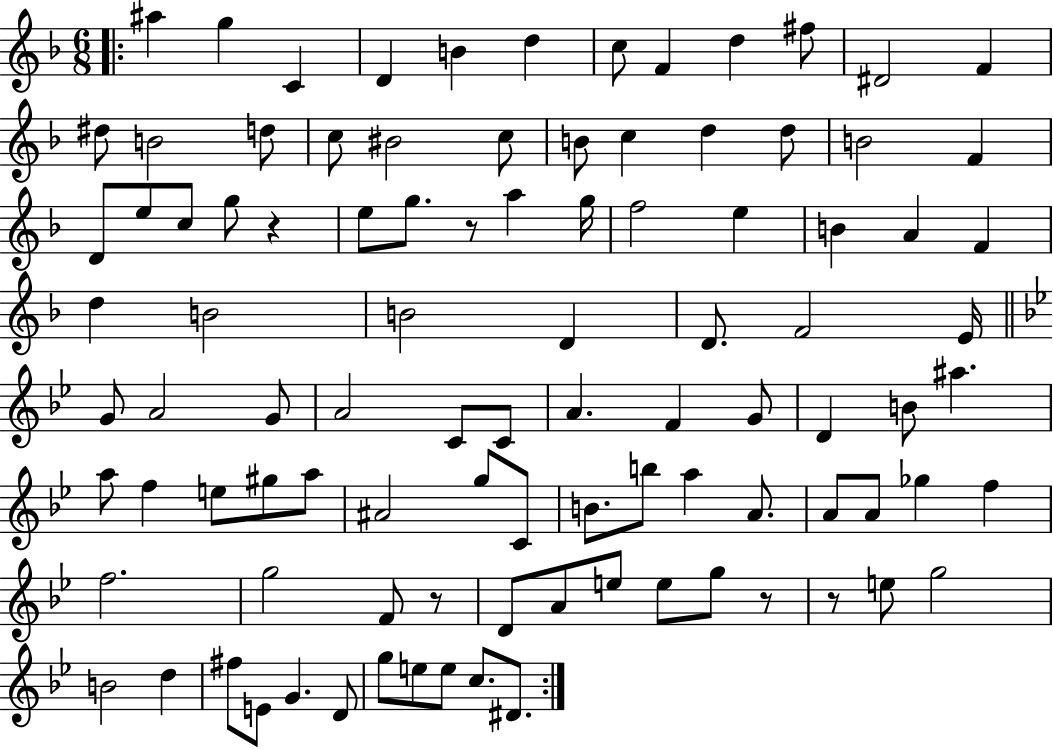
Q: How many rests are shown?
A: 5